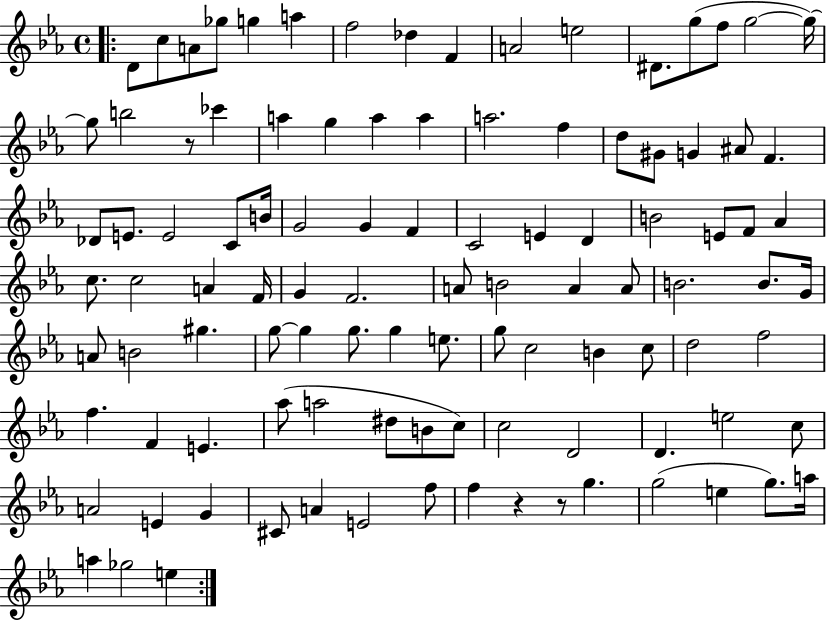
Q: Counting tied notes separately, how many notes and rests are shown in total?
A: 104